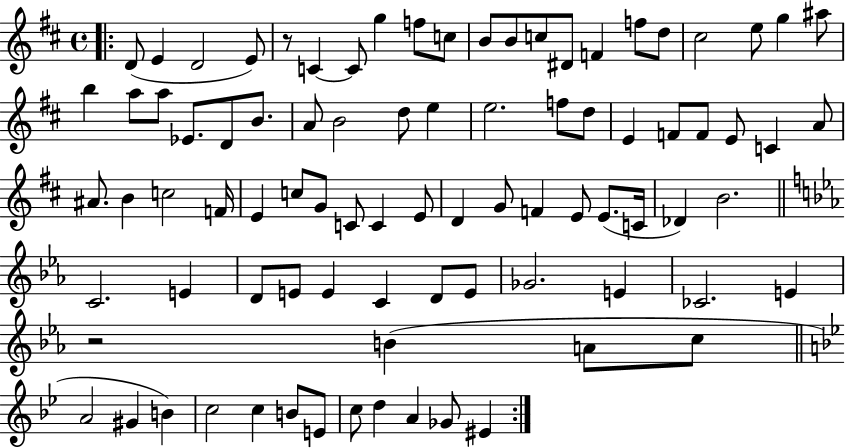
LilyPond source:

{
  \clef treble
  \time 4/4
  \defaultTimeSignature
  \key d \major
  \repeat volta 2 { \bar ".|:" d'8( e'4 d'2 e'8) | r8 c'4~ c'8 g''4 f''8 c''8 | b'8 b'8 c''8 dis'8 f'4 f''8 d''8 | cis''2 e''8 g''4 ais''8 | \break b''4 a''8 a''8 ees'8. d'8 b'8. | a'8 b'2 d''8 e''4 | e''2. f''8 d''8 | e'4 f'8 f'8 e'8 c'4 a'8 | \break ais'8. b'4 c''2 f'16 | e'4 c''8 g'8 c'8 c'4 e'8 | d'4 g'8 f'4 e'8 e'8.( c'16 | des'4) b'2. | \break \bar "||" \break \key ees \major c'2. e'4 | d'8 e'8 e'4 c'4 d'8 e'8 | ges'2. e'4 | ces'2. e'4 | \break r2 b'4( a'8 c''8 | \bar "||" \break \key g \minor a'2 gis'4 b'4) | c''2 c''4 b'8 e'8 | c''8 d''4 a'4 ges'8 eis'4 | }
}